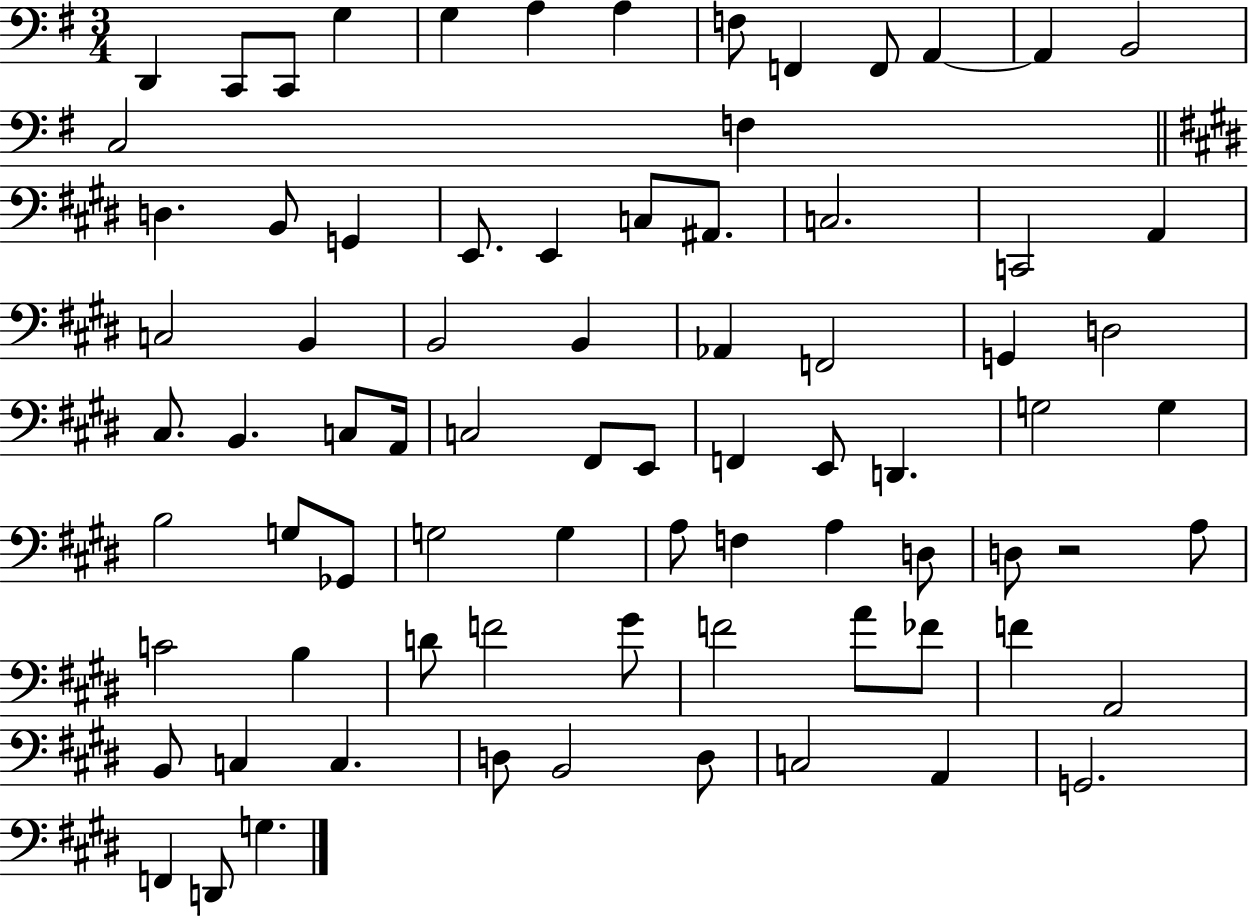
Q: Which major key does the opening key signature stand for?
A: G major